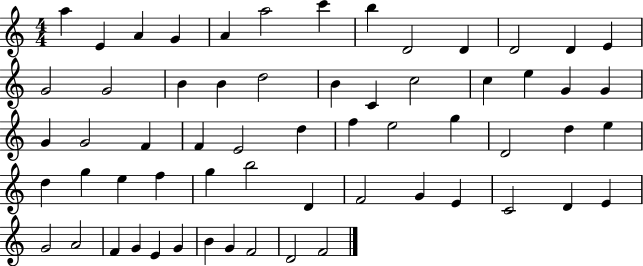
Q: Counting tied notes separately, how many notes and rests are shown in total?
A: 61